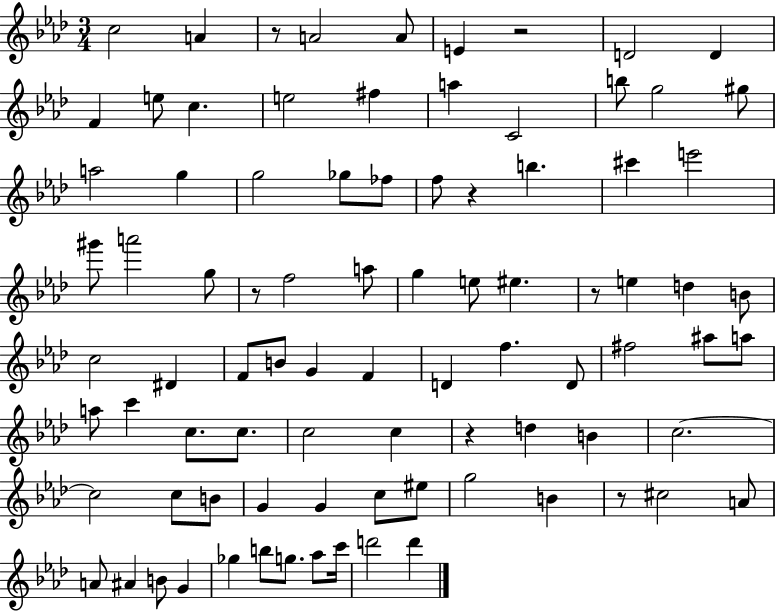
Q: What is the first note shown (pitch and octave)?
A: C5